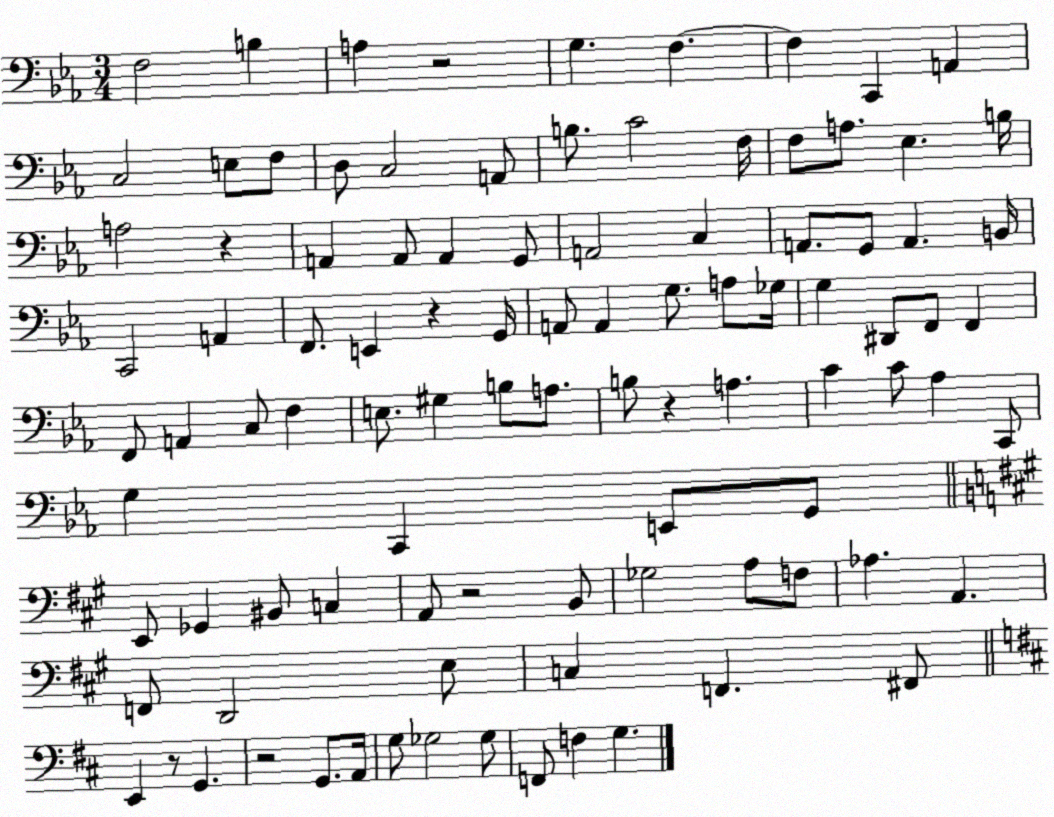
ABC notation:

X:1
T:
M:3/4
L:1/8
K:Eb clef=bass
F,4 =B,2 | =A,2 z4 | G,3 F,3- | F,2 C,,2 =A,,2 |
C,4 =E, F, | D, C,4 =A,, | =B,3/2 C4 F,/2 | F, =A,3/2 E,3 =B,/2 |
=A,4 z2 | =A,,2 =A,, =A,,2 G,, | =A,,4 C,2 | =A,,3/2 G,, =A,,3 =B,,/2 |
C,,4 =A,,2 | F,,3/2 =E,,2 z2 G,,/2 | =A,, =A,,2 G,3/2 =A, _G,/2 | G,2 ^D,, F,, F,,2 |
F,, =A,,2 C, F,2 | =E,3/2 ^G,2 =B, =A,3/2 | =B, z2 =A,3 | C2 C A,2 C,, |
G,2 C,,2 =E,, G,, ||
K:A clef=bass
E,, _G,,2 ^B,, =C,2 | A,, z4 B,, | _G,4 A, =F, | _A,3 =A,,3 |
=F,, D,,4 E, | =C,2 =F,,3 ^F,, ||
K:Bm clef=bass
E,,2 z G,,3 | z4 G,,3/2 A,,/2 | G, _G,4 _G, | =F,, =F,2 G,3 |]